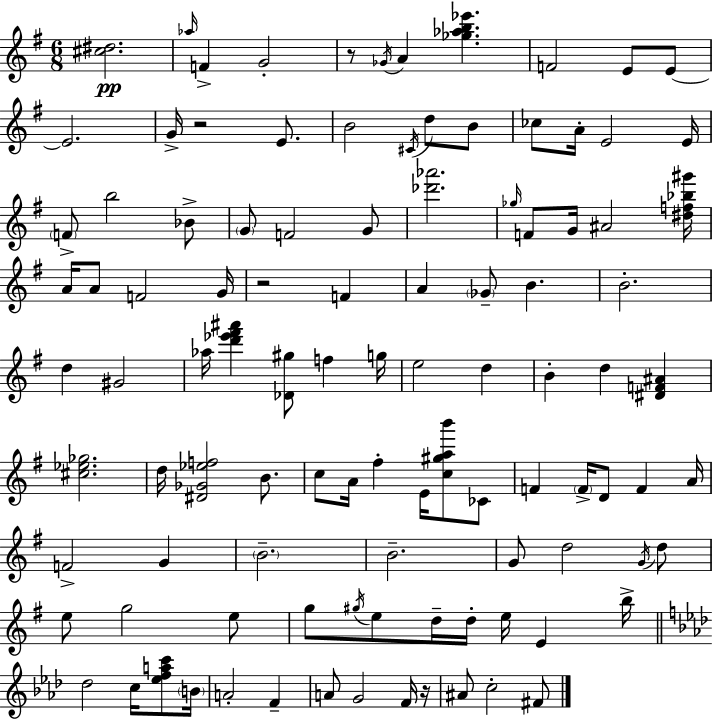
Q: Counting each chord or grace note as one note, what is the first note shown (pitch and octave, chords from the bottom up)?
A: [C#5,D#5]